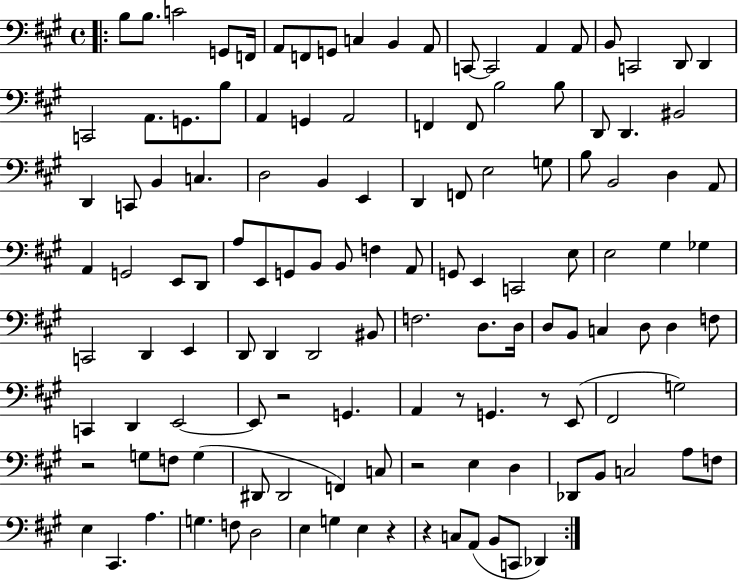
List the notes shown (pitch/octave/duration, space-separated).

B3/e B3/e. C4/h G2/e F2/s A2/e F2/e G2/e C3/q B2/q A2/e C2/e C2/h A2/q A2/e B2/e C2/h D2/e D2/q C2/h A2/e. G2/e. B3/e A2/q G2/q A2/h F2/q F2/e B3/h B3/e D2/e D2/q. B#2/h D2/q C2/e B2/q C3/q. D3/h B2/q E2/q D2/q F2/e E3/h G3/e B3/e B2/h D3/q A2/e A2/q G2/h E2/e D2/e A3/e E2/e G2/e B2/e B2/e F3/q A2/e G2/e E2/q C2/h E3/e E3/h G#3/q Gb3/q C2/h D2/q E2/q D2/e D2/q D2/h B#2/e F3/h. D3/e. D3/s D3/e B2/e C3/q D3/e D3/q F3/e C2/q D2/q E2/h E2/e R/h G2/q. A2/q R/e G2/q. R/e E2/e F#2/h G3/h R/h G3/e F3/e G3/q D#2/e D#2/h F2/q C3/e R/h E3/q D3/q Db2/e B2/e C3/h A3/e F3/e E3/q C#2/q. A3/q. G3/q. F3/e D3/h E3/q G3/q E3/q R/q R/q C3/e A2/e B2/e C2/e Db2/q